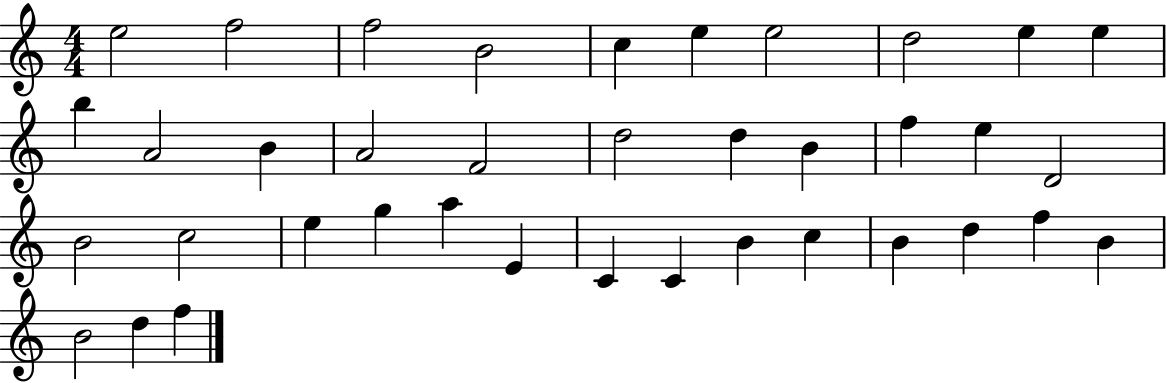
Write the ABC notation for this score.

X:1
T:
M:4/4
L:1/8
K:C
e4 f4 | f4 B4 | c2 e2 e4 | d4 e2 e2 |
b2 A4 B2 | A4 F4 | d4 d2 B2 | f2 e2 D4 |
B4 c4 | e2 g2 a2 E2 | C2 C2 B2 c2 | B2 d2 f2 B2 |
B4 d2 f2 |]